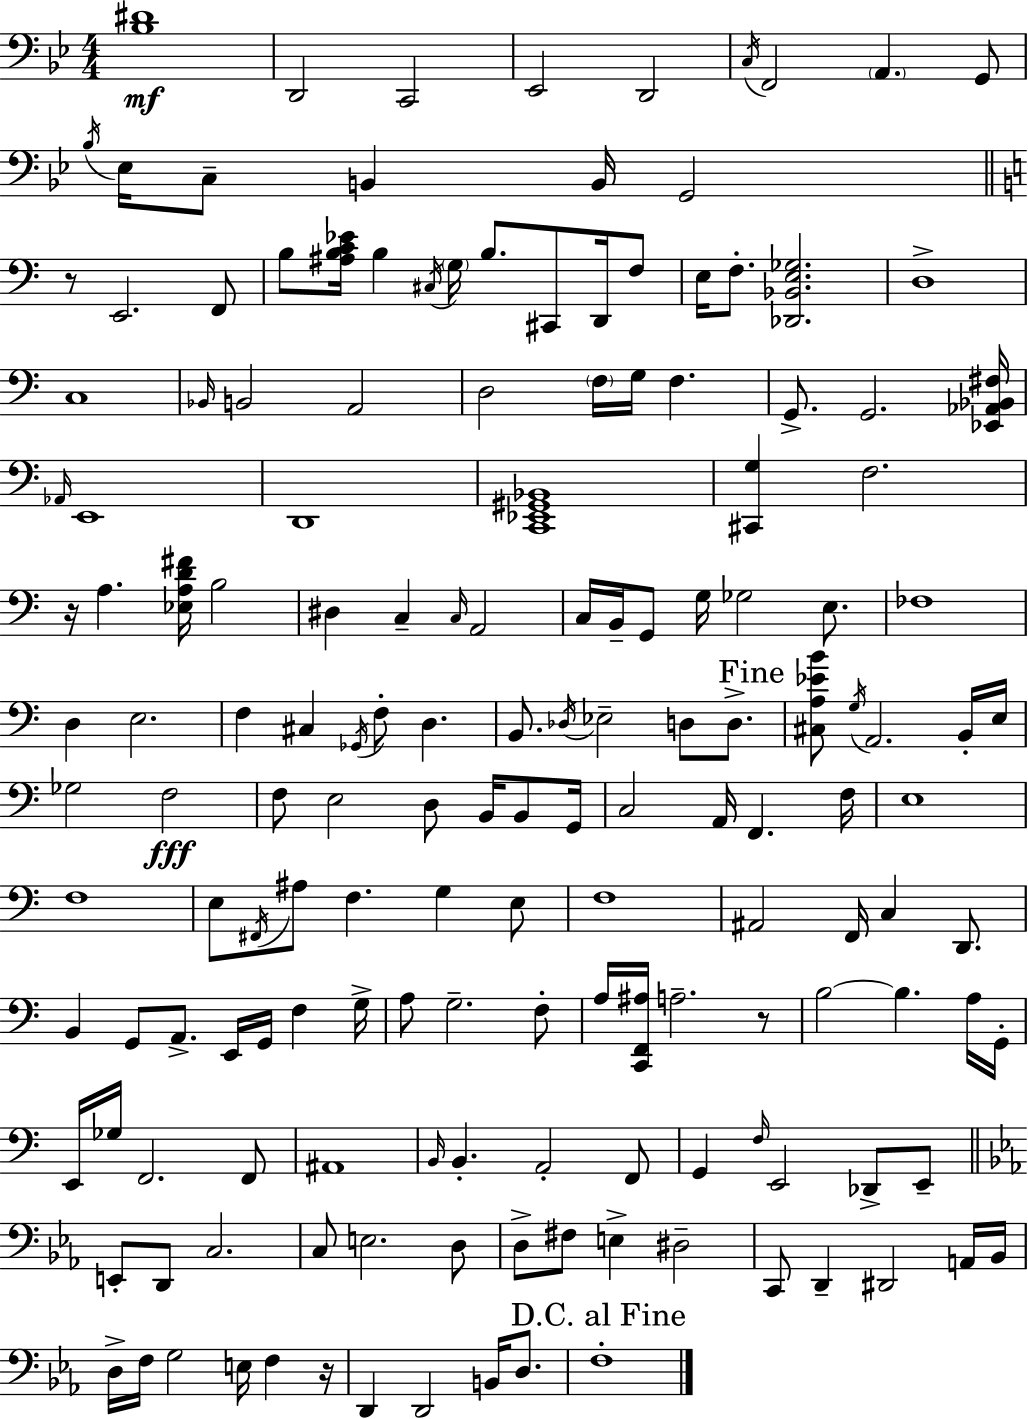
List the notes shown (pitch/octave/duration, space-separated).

[Bb3,D#4]/w D2/h C2/h Eb2/h D2/h {C3/s} F2/h A2/q. G2/e {Bb3/s} Eb3/s C3/e B2/q B2/s G2/h R/e E2/h. F2/e B3/e [A#3,B3,C4,Eb4]/s B3/q {C#3/s} G3/s B3/e. C#2/e D2/s F3/e E3/s F3/e. [Db2,Bb2,E3,Gb3]/h. D3/w C3/w {Bb2/s} B2/h A2/h D3/h F3/s G3/s F3/q. G2/e. G2/h. [Eb2,Ab2,Bb2,F#3]/s {Ab2/s} E2/w D2/w [C2,Eb2,G#2,Bb2]/w [C#2,G3]/q F3/h. R/s A3/q. [Eb3,A3,D4,F#4]/s B3/h D#3/q C3/q {C3/s} A2/h C3/s B2/s G2/e G3/s Gb3/h E3/e. Fb3/w D3/q E3/h. F3/q C#3/q {Gb2/s} F3/e D3/q. B2/e. {Db3/s} Eb3/h D3/e D3/e. [C#3,A3,Eb4,B4]/e {G3/s} A2/h. B2/s E3/s Gb3/h F3/h F3/e E3/h D3/e B2/s B2/e G2/s C3/h A2/s F2/q. F3/s E3/w F3/w E3/e {F#2/s} A#3/e F3/q. G3/q E3/e F3/w A#2/h F2/s C3/q D2/e. B2/q G2/e A2/e. E2/s G2/s F3/q G3/s A3/e G3/h. F3/e A3/s [C2,F2,A#3]/s A3/h. R/e B3/h B3/q. A3/s G2/s E2/s Gb3/s F2/h. F2/e A#2/w {B2/s} B2/q. A2/h F2/e G2/q {F3/s} E2/h Db2/e E2/e E2/e D2/e C3/h. C3/e E3/h. D3/e D3/e F#3/e E3/q D#3/h C2/e D2/q D#2/h A2/s Bb2/s D3/s F3/s G3/h E3/s F3/q R/s D2/q D2/h B2/s D3/e. F3/w